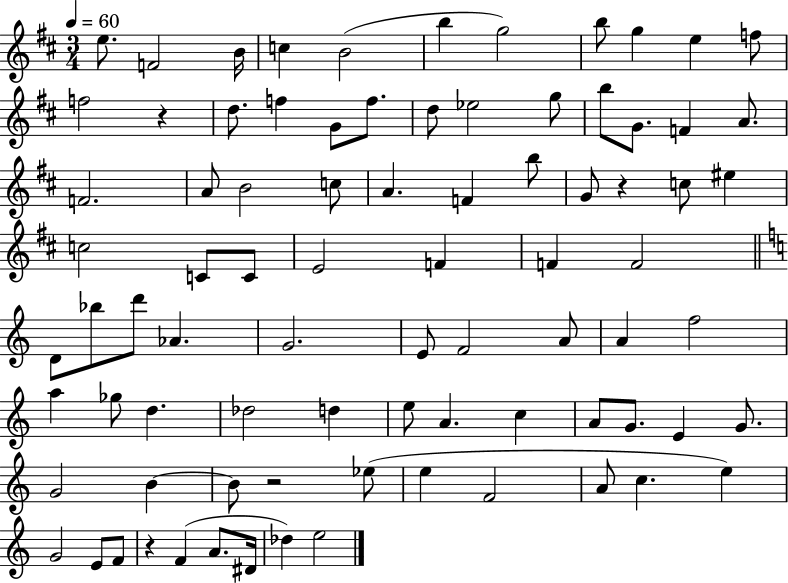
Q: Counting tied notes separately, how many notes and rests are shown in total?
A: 83